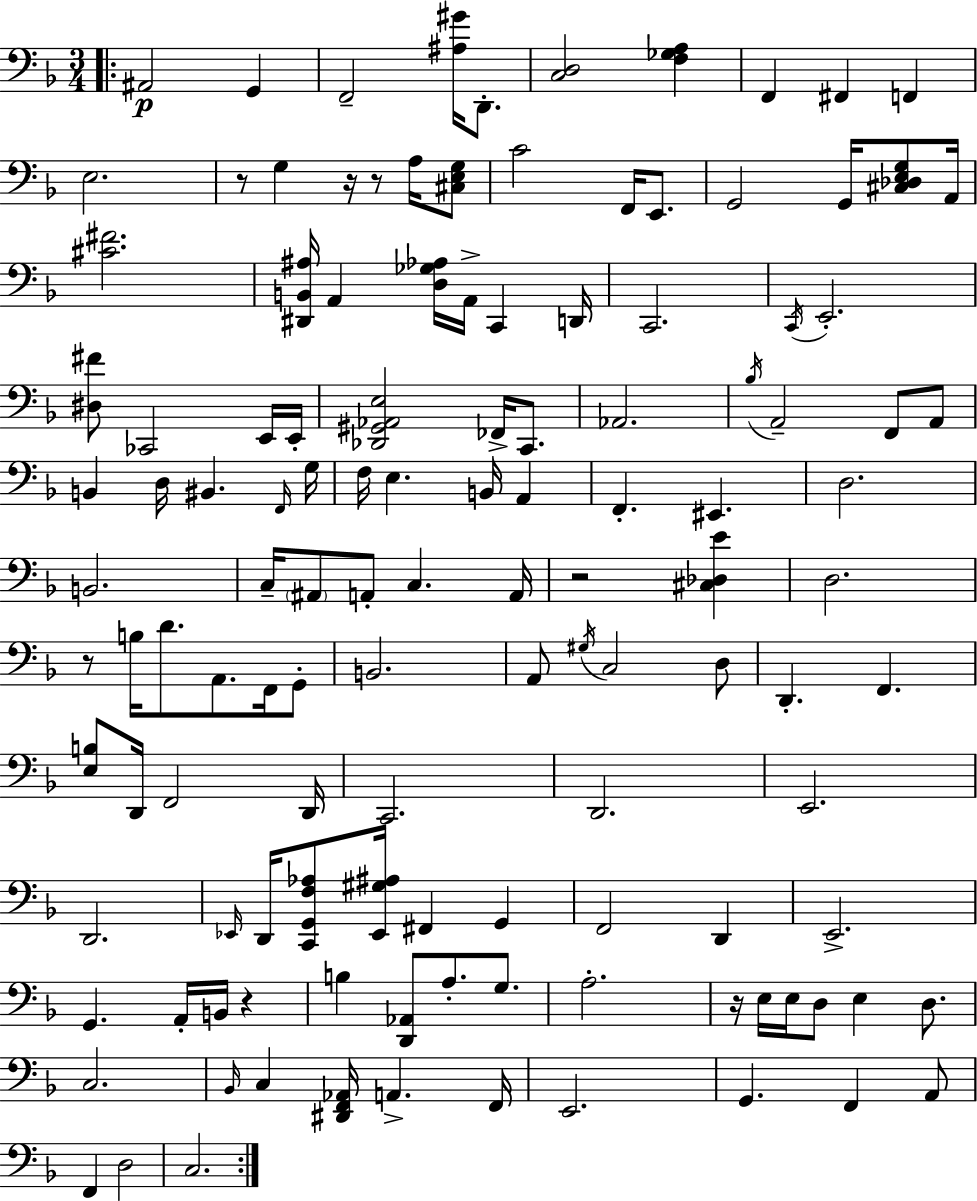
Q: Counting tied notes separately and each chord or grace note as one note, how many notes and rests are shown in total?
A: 125